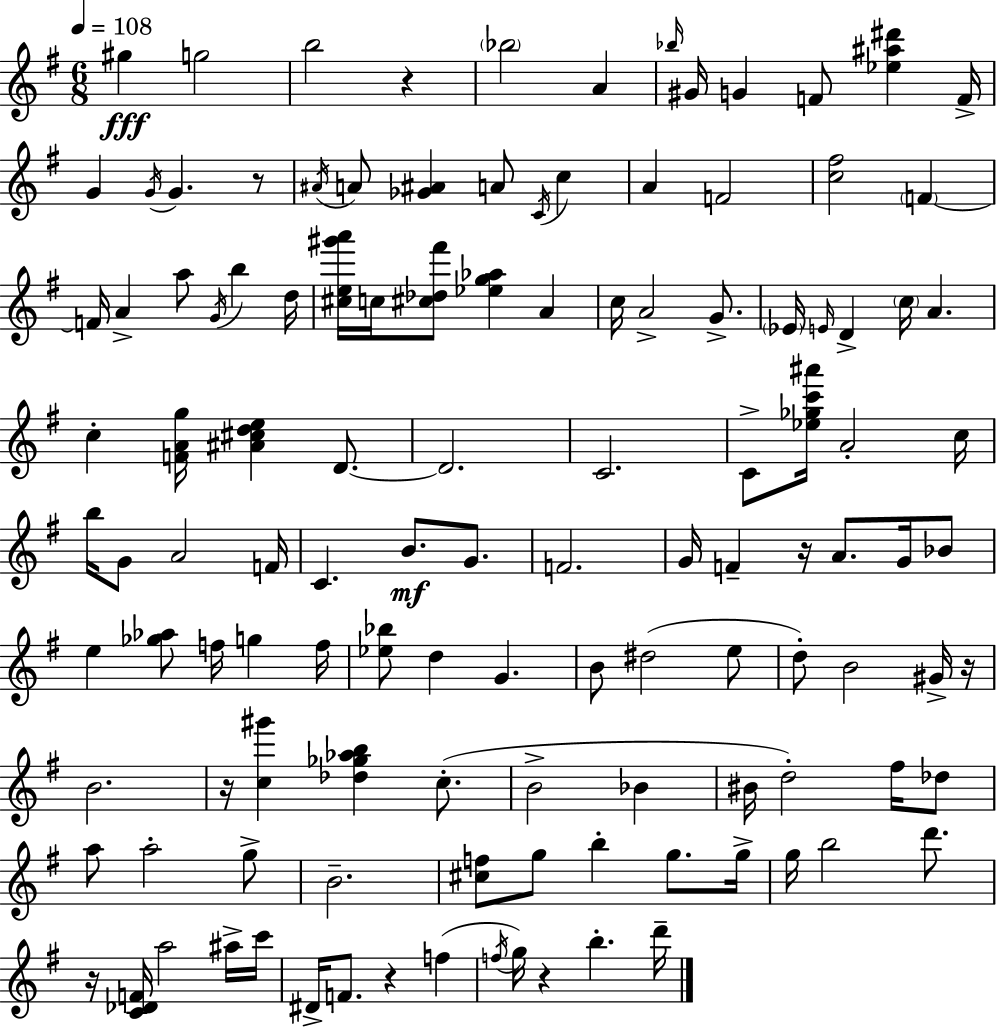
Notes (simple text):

G#5/q G5/h B5/h R/q Bb5/h A4/q {Bb5/s} G#4/s G4/q F4/e [Eb5,A#5,D#6]/q F4/s G4/q {G4/s} G4/q. R/e {A#4/s} A4/e [Gb4,A#4]/q A4/e {C4/s} C5/q A4/q F4/h [C5,F#5]/h F4/q F4/s A4/q A5/e {G4/s} B5/q D5/s [C#5,E5,G#6,A6]/s C5/s [C#5,Db5,F#6]/e [Eb5,G5,Ab5]/q A4/q C5/s A4/h G4/e. Eb4/s {E4/s} D4/q C5/s A4/q. C5/q [F4,A4,G5]/s [A#4,C#5,D5,E5]/q D4/e. D4/h. C4/h. C4/e [Eb5,Gb5,C6,A#6]/s A4/h C5/s B5/s G4/e A4/h F4/s C4/q. B4/e. G4/e. F4/h. G4/s F4/q R/s A4/e. G4/s Bb4/e E5/q [Gb5,Ab5]/e F5/s G5/q F5/s [Eb5,Bb5]/e D5/q G4/q. B4/e D#5/h E5/e D5/e B4/h G#4/s R/s B4/h. R/s [C5,G#6]/q [Db5,Gb5,Ab5,B5]/q C5/e. B4/h Bb4/q B#4/s D5/h F#5/s Db5/e A5/e A5/h G5/e B4/h. [C#5,F5]/e G5/e B5/q G5/e. G5/s G5/s B5/h D6/e. R/s [C4,Db4,F4]/s A5/h A#5/s C6/s D#4/s F4/e. R/q F5/q {F5/s} G5/s R/q B5/q. D6/s